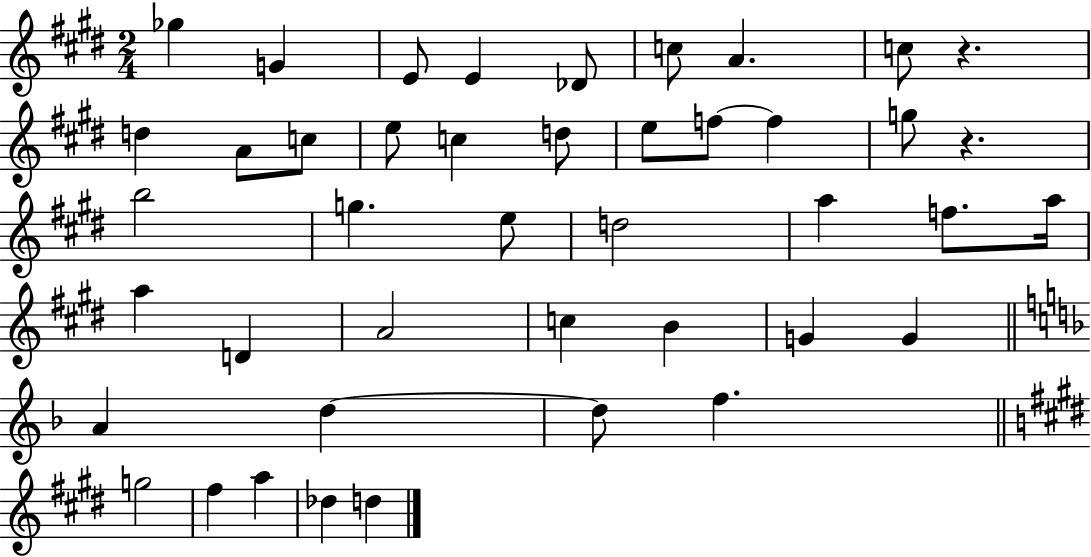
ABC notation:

X:1
T:
M:2/4
L:1/8
K:E
_g2 =G2 | E E2 _D | =c A3 | =c z3 |
=d2 A =c | e =c2 =d | e =f- =f2 | =g z3 |
b4 | =g3 e | =d4 | a2 =f3/2 a/2 |
a2 =D2 | A4 | =c2 B2 | =G2 =G2 ||
K:Dm
A2 d2- | d f3 ||
K:E
=g4 | f2 a2 | _d2 =d2 |]